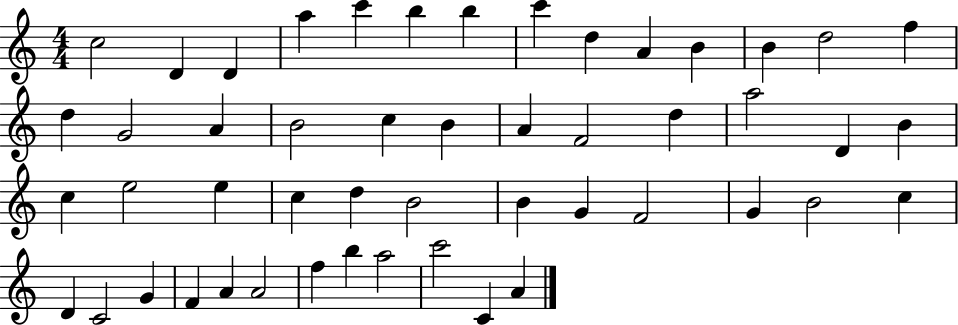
X:1
T:
M:4/4
L:1/8
K:C
c4 D2 D2 | a2 c'2 b2 b2 | c'2 d2 A2 B2 | B2 d4 f2 |
d2 G4 A2 | B4 c2 B2 | A2 F4 d2 | a4 D2 B2 |
c2 e4 e2 | c2 d2 B4 | B2 G2 F4 | G2 B4 c2 |
D2 C4 G2 | F2 A2 A4 | f2 b2 a4 | c'4 C2 A2 |]